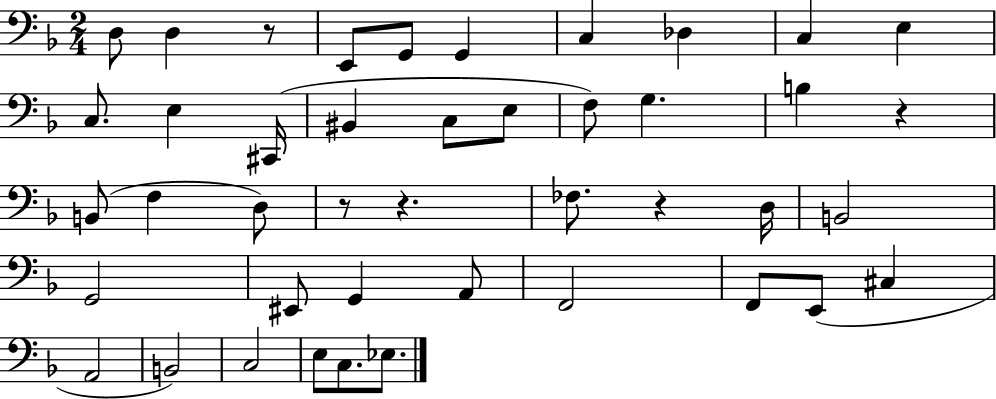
{
  \clef bass
  \numericTimeSignature
  \time 2/4
  \key f \major
  d8 d4 r8 | e,8 g,8 g,4 | c4 des4 | c4 e4 | \break c8. e4 cis,16( | bis,4 c8 e8 | f8) g4. | b4 r4 | \break b,8( f4 d8) | r8 r4. | fes8. r4 d16 | b,2 | \break g,2 | eis,8 g,4 a,8 | f,2 | f,8 e,8( cis4 | \break a,2 | b,2) | c2 | e8 c8. ees8. | \break \bar "|."
}